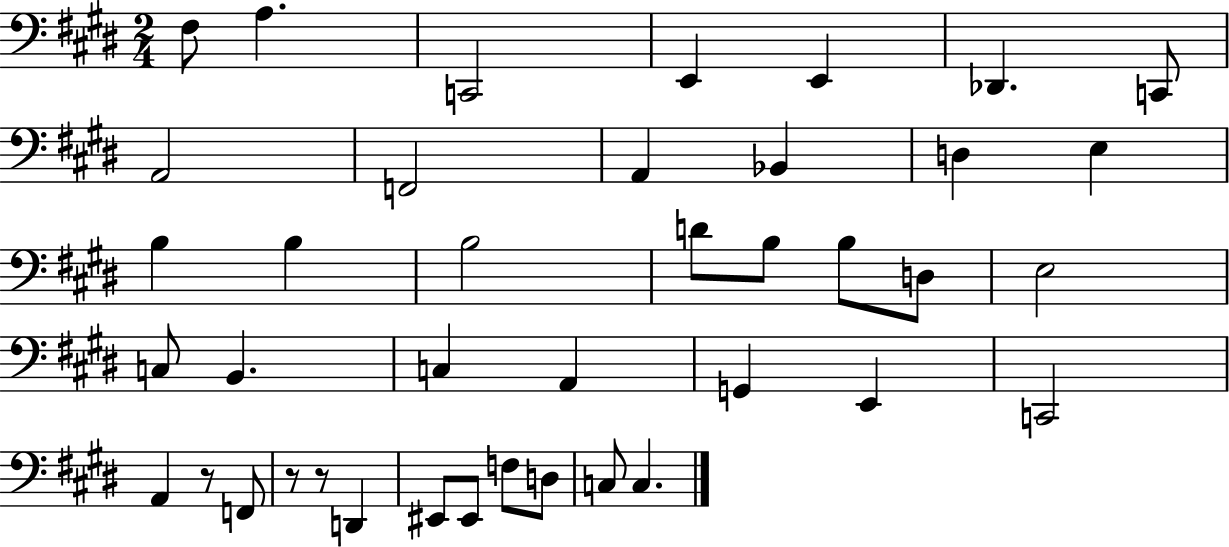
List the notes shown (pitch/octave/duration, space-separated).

F#3/e A3/q. C2/h E2/q E2/q Db2/q. C2/e A2/h F2/h A2/q Bb2/q D3/q E3/q B3/q B3/q B3/h D4/e B3/e B3/e D3/e E3/h C3/e B2/q. C3/q A2/q G2/q E2/q C2/h A2/q R/e F2/e R/e R/e D2/q E#2/e E#2/e F3/e D3/e C3/e C3/q.